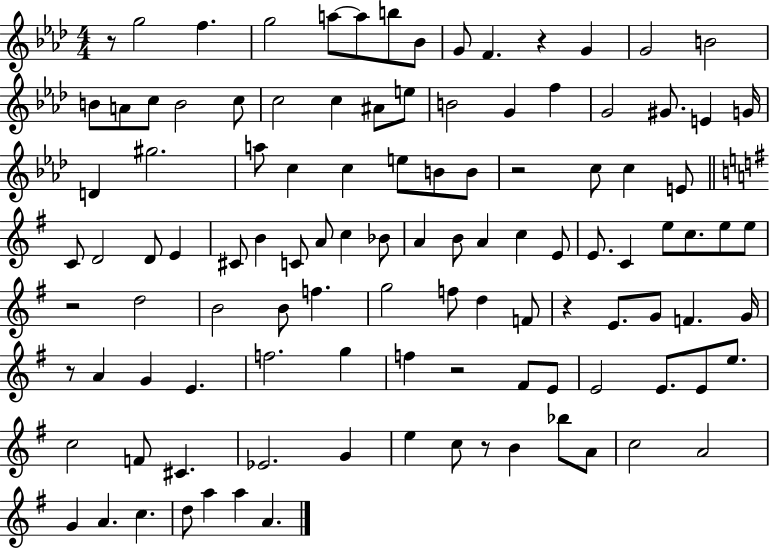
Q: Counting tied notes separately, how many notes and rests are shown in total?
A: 111